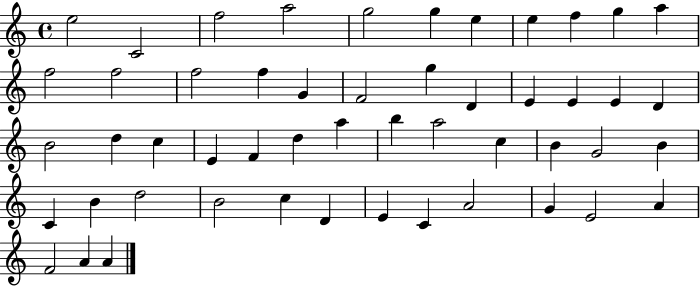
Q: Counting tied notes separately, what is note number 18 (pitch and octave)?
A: G5